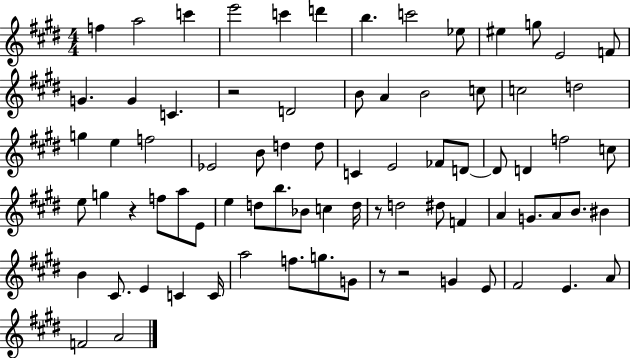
F5/q A5/h C6/q E6/h C6/q D6/q B5/q. C6/h Eb5/e E#5/q G5/e E4/h F4/e G4/q. G4/q C4/q. R/h D4/h B4/e A4/q B4/h C5/e C5/h D5/h G5/q E5/q F5/h Eb4/h B4/e D5/q D5/e C4/q E4/h Fb4/e D4/e D4/e D4/q F5/h C5/e E5/e G5/q R/q F5/e A5/e E4/e E5/q D5/e B5/e. Bb4/e C5/q D5/s R/e D5/h D#5/e F4/q A4/q G4/e. A4/e B4/e. B#4/q B4/q C#4/e. E4/q C4/q C4/s A5/h F5/e. G5/e. G4/e R/e R/h G4/q E4/e F#4/h E4/q. A4/e F4/h A4/h